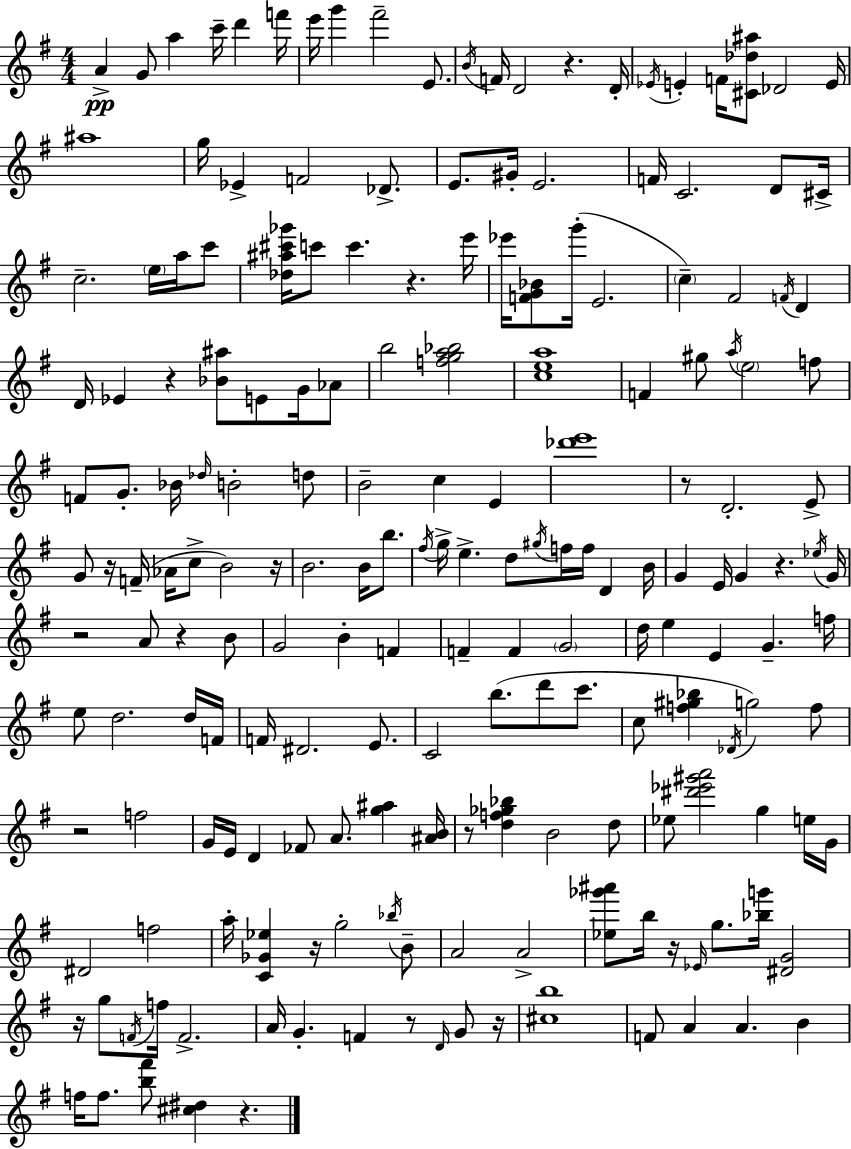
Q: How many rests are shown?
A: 17